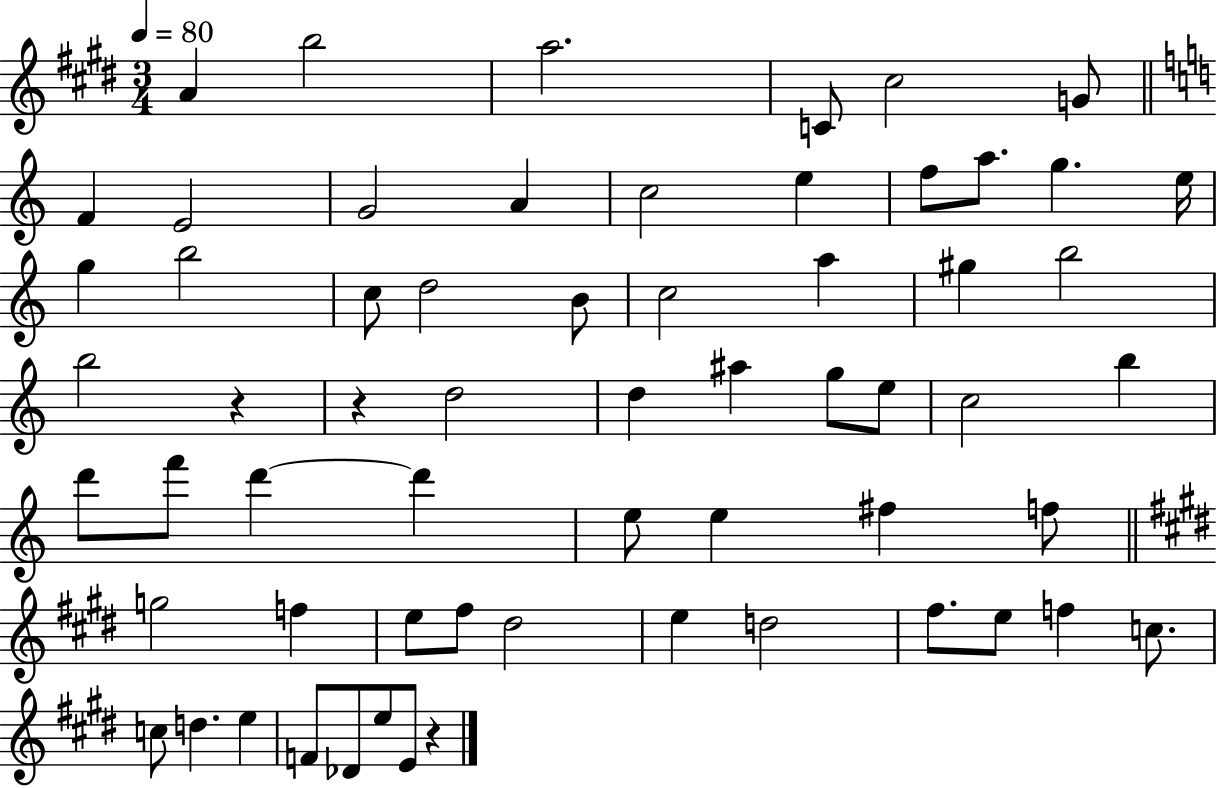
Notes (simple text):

A4/q B5/h A5/h. C4/e C#5/h G4/e F4/q E4/h G4/h A4/q C5/h E5/q F5/e A5/e. G5/q. E5/s G5/q B5/h C5/e D5/h B4/e C5/h A5/q G#5/q B5/h B5/h R/q R/q D5/h D5/q A#5/q G5/e E5/e C5/h B5/q D6/e F6/e D6/q D6/q E5/e E5/q F#5/q F5/e G5/h F5/q E5/e F#5/e D#5/h E5/q D5/h F#5/e. E5/e F5/q C5/e. C5/e D5/q. E5/q F4/e Db4/e E5/e E4/e R/q